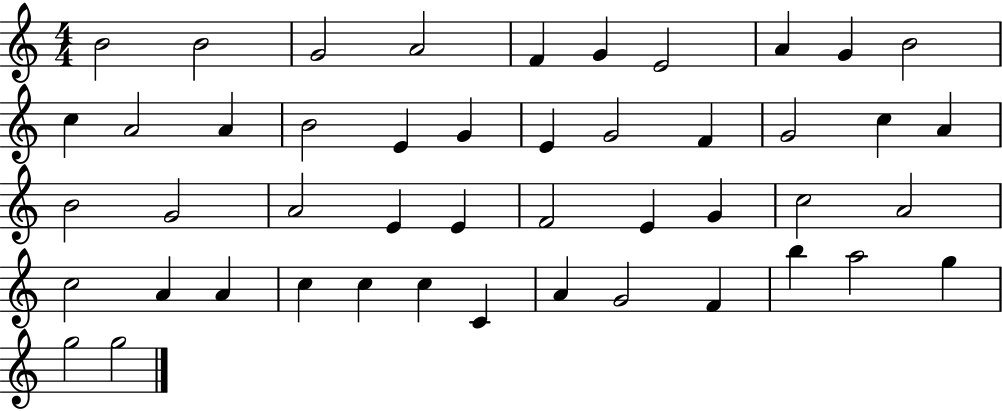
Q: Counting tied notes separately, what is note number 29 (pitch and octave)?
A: E4